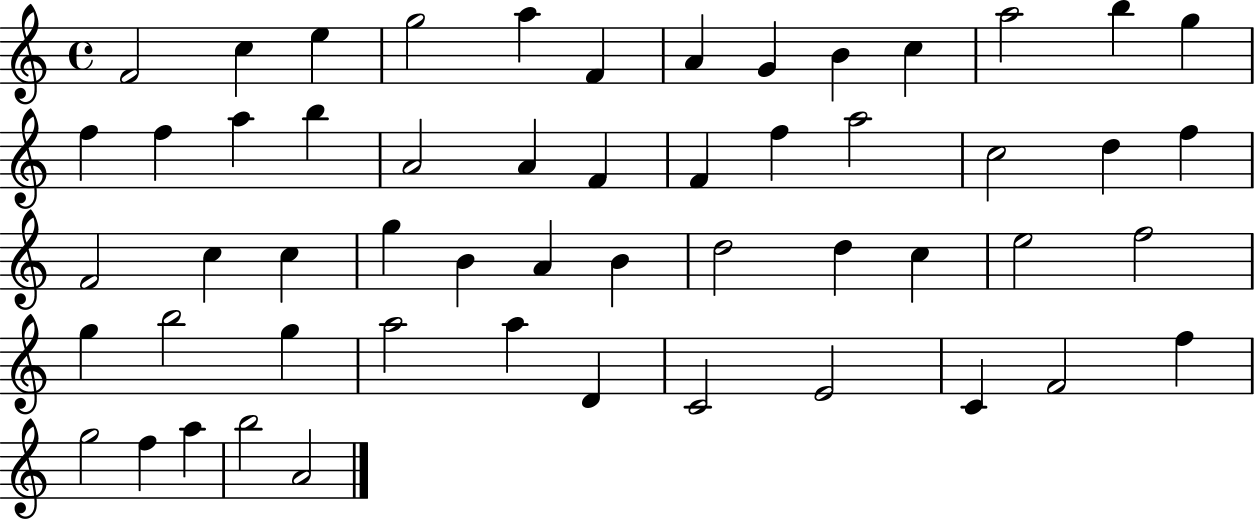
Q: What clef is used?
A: treble